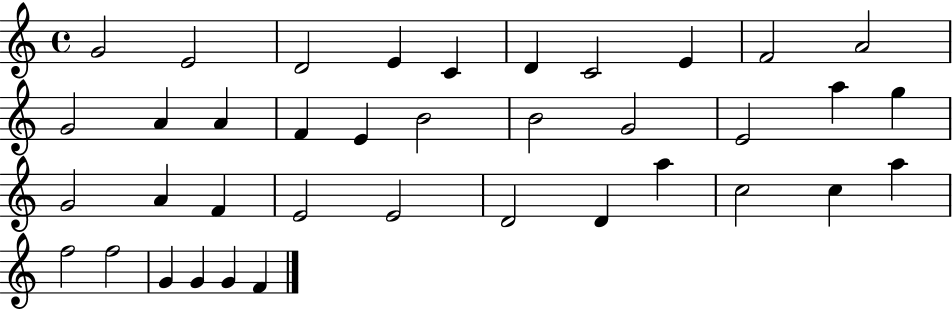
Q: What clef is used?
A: treble